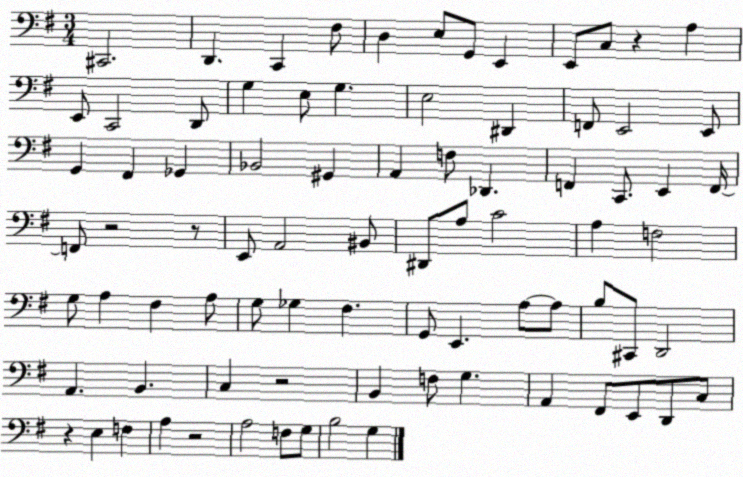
X:1
T:
M:3/4
L:1/8
K:G clef=bass
^C,,6 | D,,3 C,,2 F, | D,2 E, G,, E,,2 | E,, C, z2 A,2 |
E,, C,,4 D,, | G,2 E, G,3 | E,4 ^D,,2 | =F,, E,,4 E,, |
G,,2 F,,2 _G,,2 | _B,,4 ^G,,2 | A,,2 =F, _D,,3 | =F,,2 C,,3/2 E,,2 =F,,/2- |
=F,, z4 z | E,, A,,4 ^B,, | ^D,, A, C4 | A,2 =F,4 |
G, A,2 F,2 A, | G, _G,2 F,3 | G,, E,,3 A,- A, | B, ^C,, D,,4 |
A,,3 B,,3 | C,2 z4 | B,,2 =F, G,3 | A,,2 F,, E,, D,, C, |
z2 E,2 =F,2 | A,2 z4 | A,4 =F, G, | B,4 G,2 |]